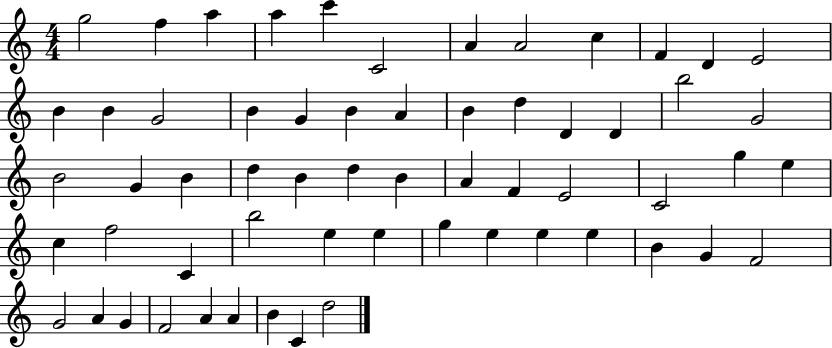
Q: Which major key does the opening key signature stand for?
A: C major